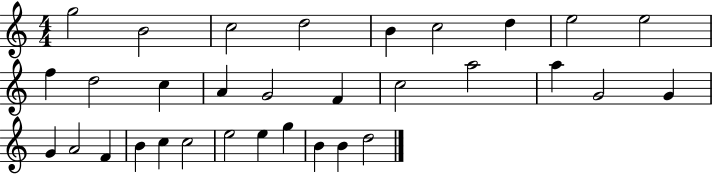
X:1
T:
M:4/4
L:1/8
K:C
g4 B4 | c4 d4 | B2 c4 d2 | e4 e4 |
f2 d4 c2 | A2 G4 F2 | c4 a4 | a2 G4 G2 |
G2 A4 F2 | B2 c2 c4 | e4 e2 g2 | B2 B2 d4 |]